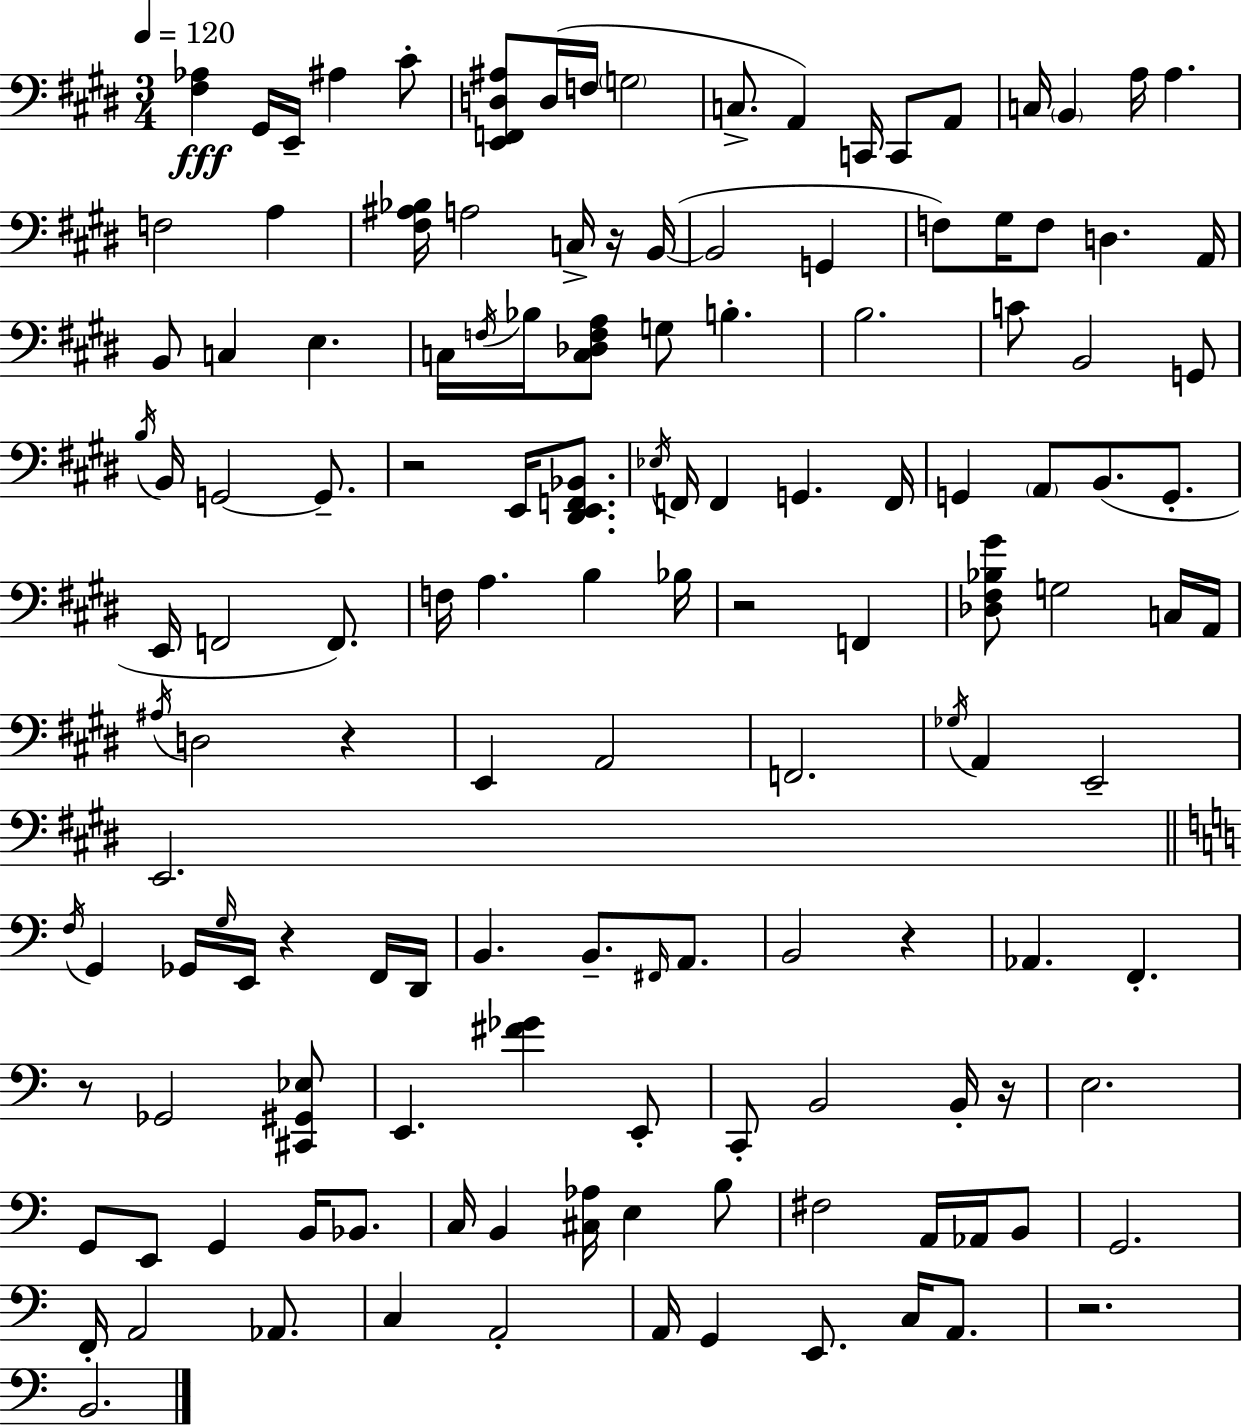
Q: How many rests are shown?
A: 9